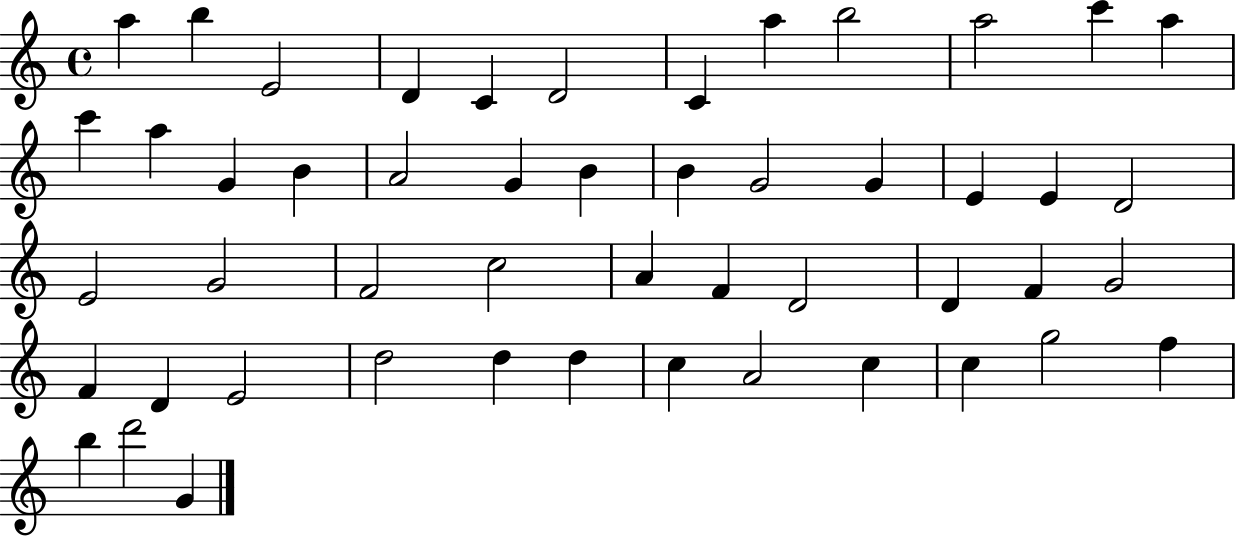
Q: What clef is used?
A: treble